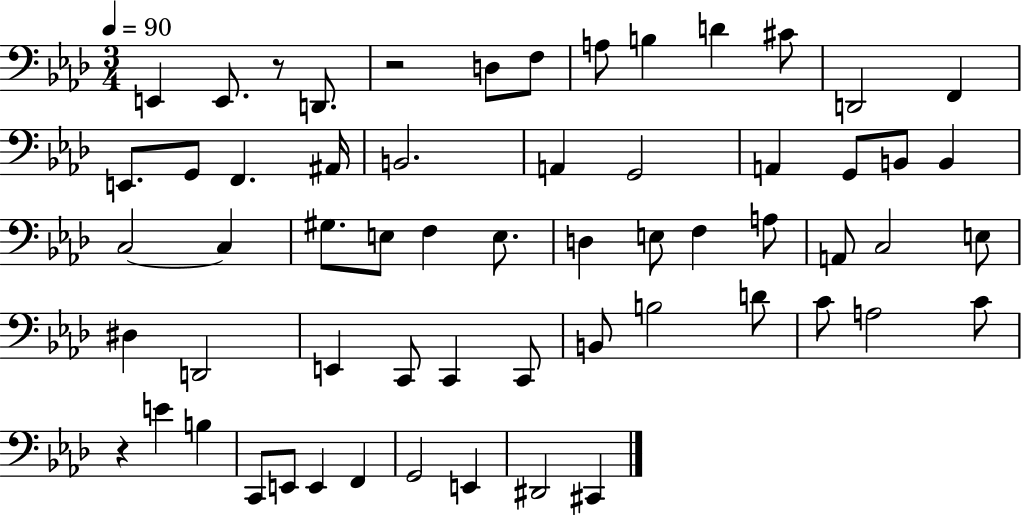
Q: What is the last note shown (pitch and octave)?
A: C#2